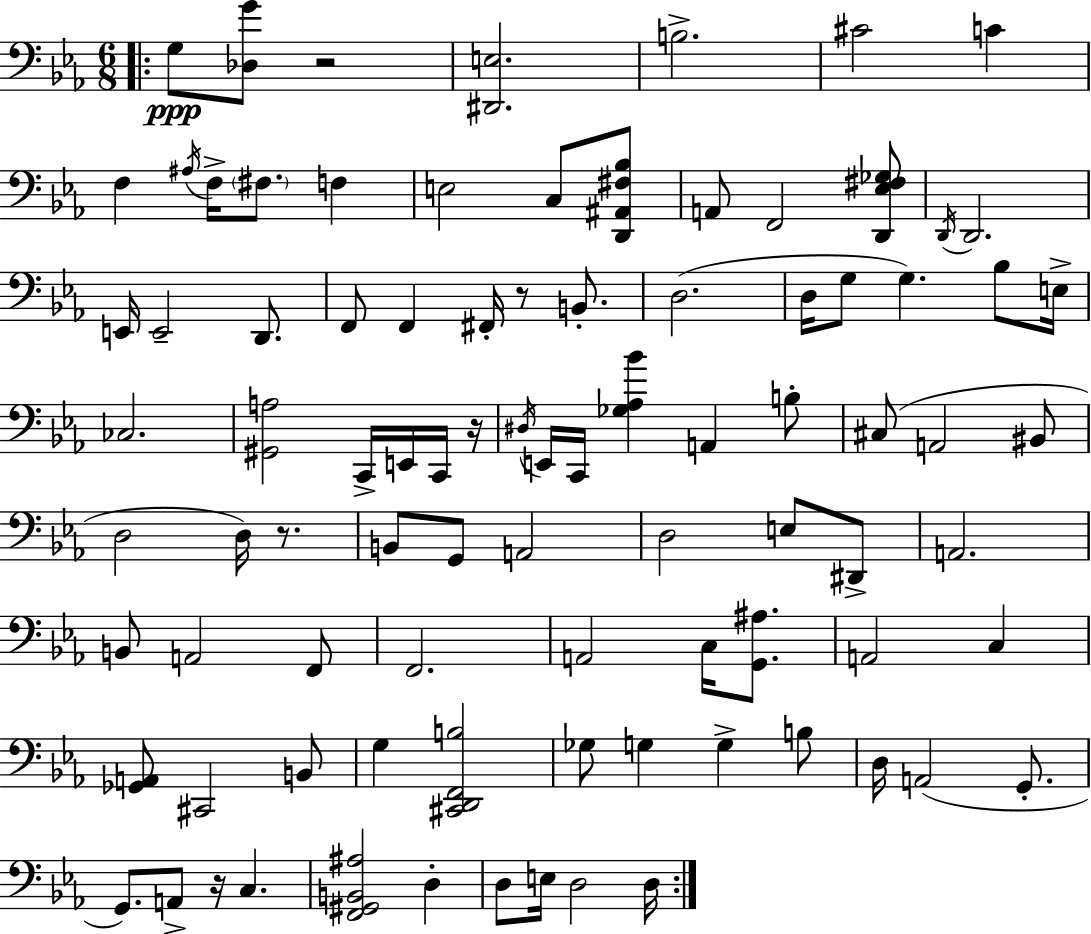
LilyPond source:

{
  \clef bass
  \numericTimeSignature
  \time 6/8
  \key ees \major
  \repeat volta 2 { \bar ".|:" g8\ppp <des g'>8 r2 | <dis, e>2. | b2.-> | cis'2 c'4 | \break f4 \acciaccatura { ais16 } f16-> \parenthesize fis8. f4 | e2 c8 <d, ais, fis bes>8 | a,8 f,2 <d, ees fis ges>8 | \acciaccatura { d,16 } d,2. | \break e,16 e,2-- d,8. | f,8 f,4 fis,16-. r8 b,8.-. | d2.( | d16 g8 g4.) bes8 e16-> | \break ces2. | <gis, a>2 c,16-> e,16 c,16 r16 | \acciaccatura { dis16 } e,16 c,16 <ges aes bes'>4 a,4 b8-. | cis8( a,2 bis,8 | \break d2 d16) r8. | b,8 g,8 a,2 | d2 e8 dis,8-> | a,2. | \break b,8 a,2 f,8 | f,2. | a,2 c16 <g, ais>8. | a,2 c4 | \break <ges, a,>8 cis,2 b,8 | g4 <cis, d, f, b>2 | ges8 g4 g4-> b8 | d16 a,2( g,8.-. | \break g,8.) a,8-> r16 c4. | <f, gis, b, ais>2 d4-. | d8 e16 d2 d16 | }
}